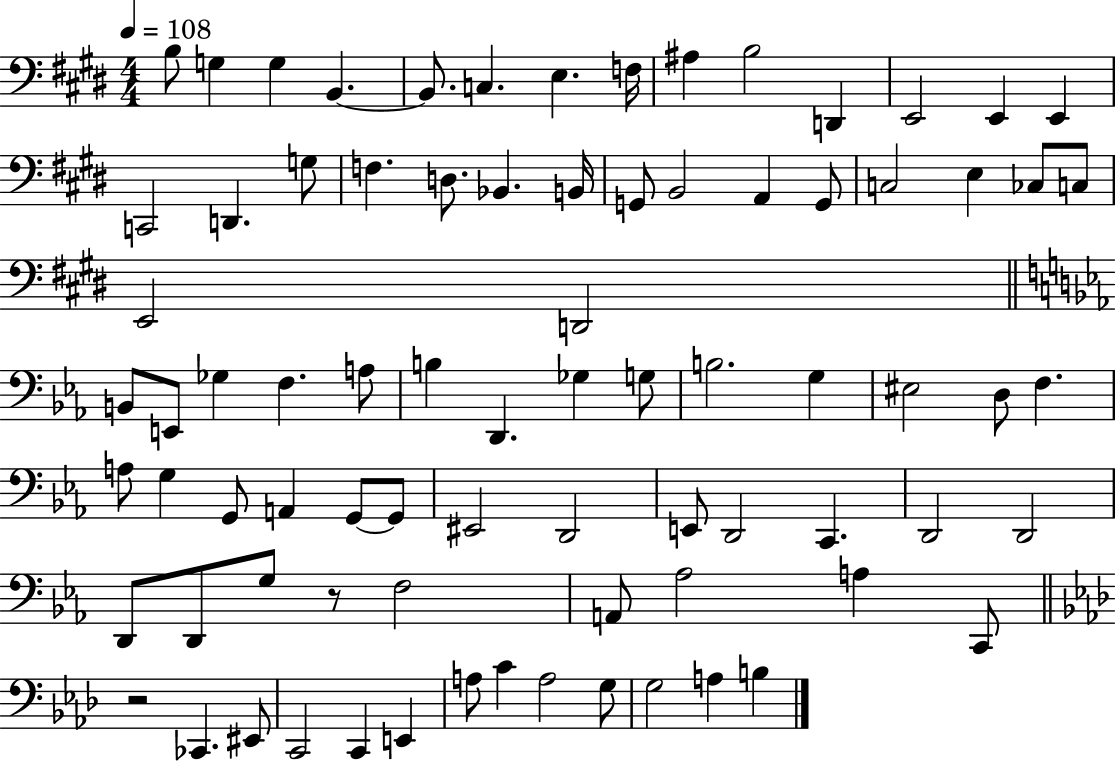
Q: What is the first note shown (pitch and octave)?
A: B3